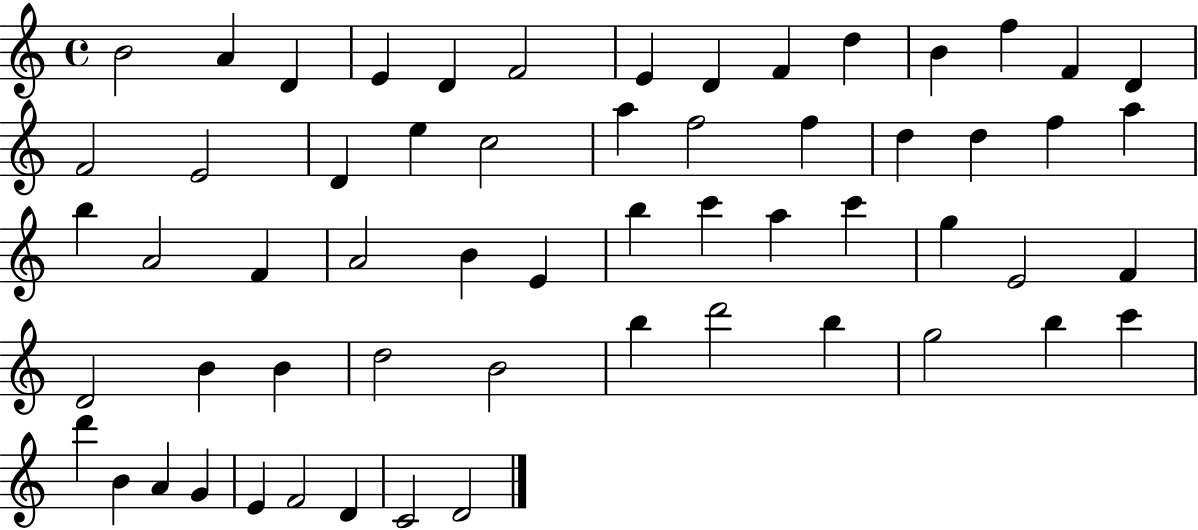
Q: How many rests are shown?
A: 0